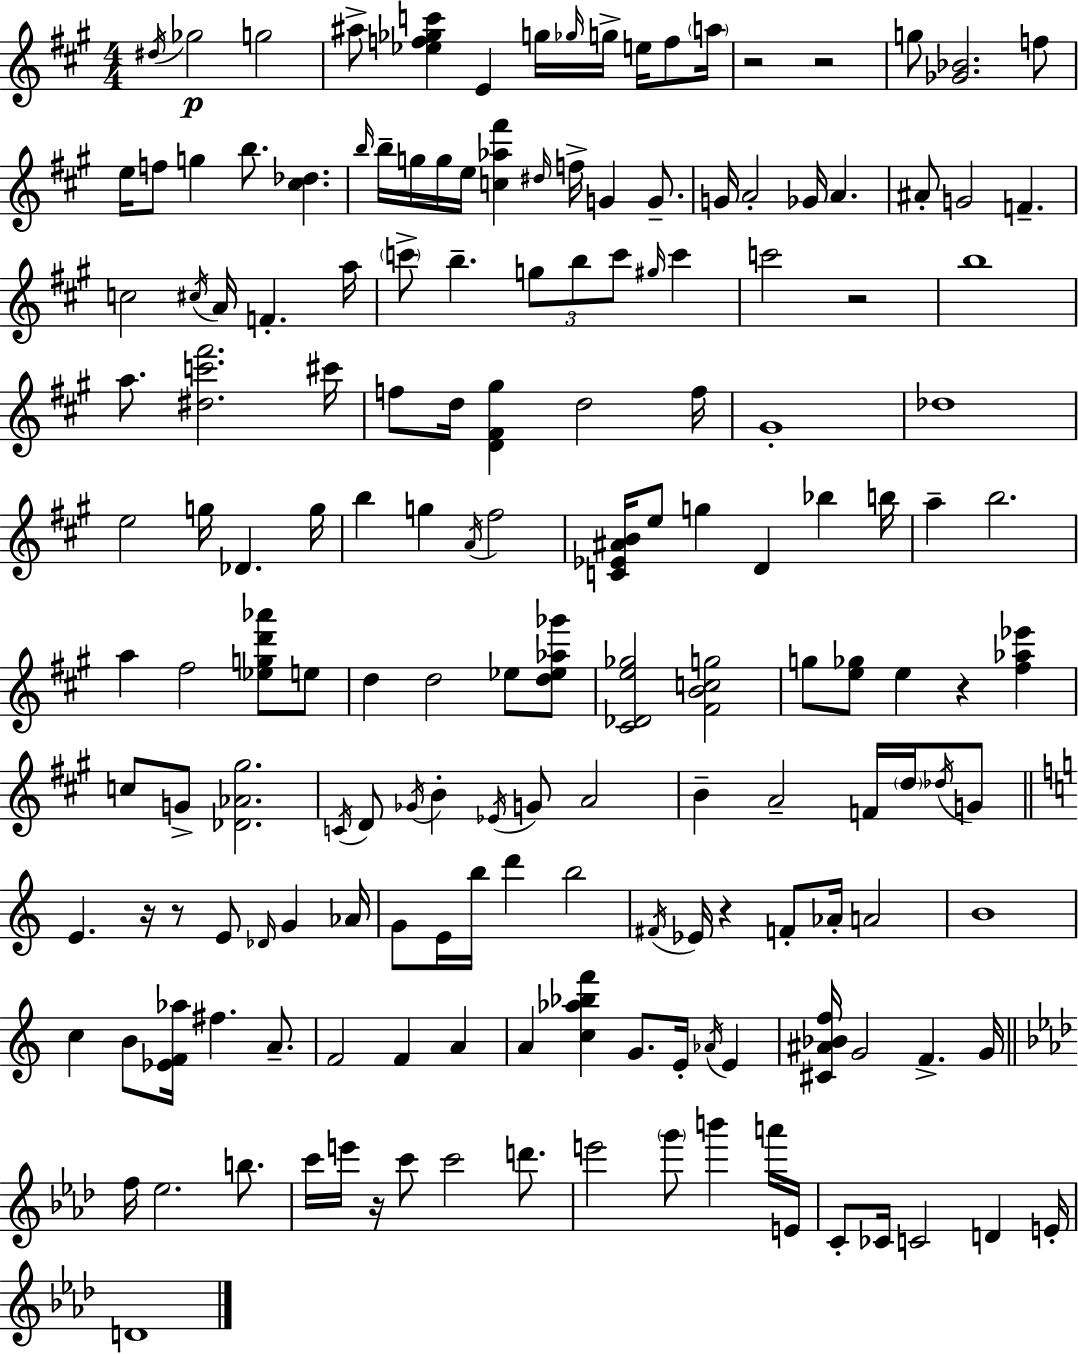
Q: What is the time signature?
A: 4/4